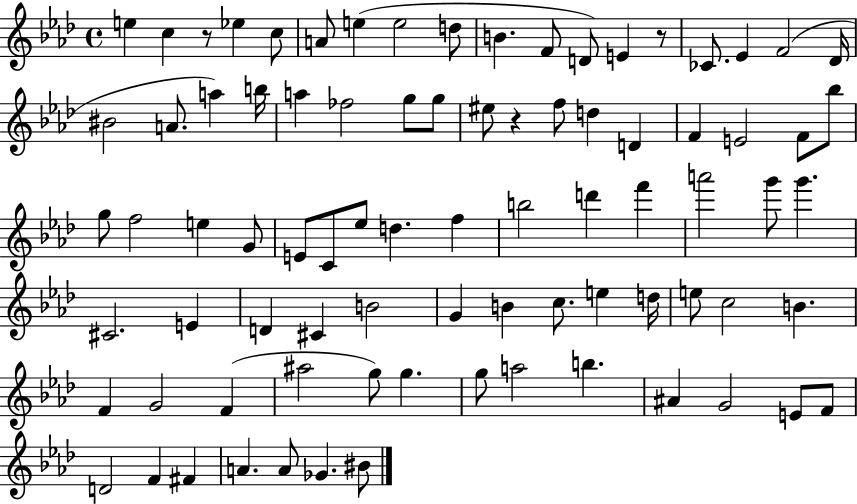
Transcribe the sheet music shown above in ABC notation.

X:1
T:
M:C
L:1/8
K:Ab
=e2 c2 z _e2 c | =A (=e2 =e4 =d | =B3 F =D) =E2 z | _C3/2 E2 (F4 D/2 |
^B4 =A3/2 =a2) =b/2 | =a2 _f4 g g | ^e z2 f =d2 =D2 | F2 =E4 F b |
g f4 =e2 G | =E C _e =d3 f2 | =b4 =d'2 f'2 | =a'4 g' g'3 |
^C6 =E2 | =D2 ^C2 =B4 | G2 =B2 c3/2 =e2 =d/2 | =e c4 =B3 |
F2 G4 (F2 | ^a4 g) g3 | g =a4 =b3 | ^A2 G4 =E F |
=D4 F2 ^F2 | =A3 =A _G3 ^B |]